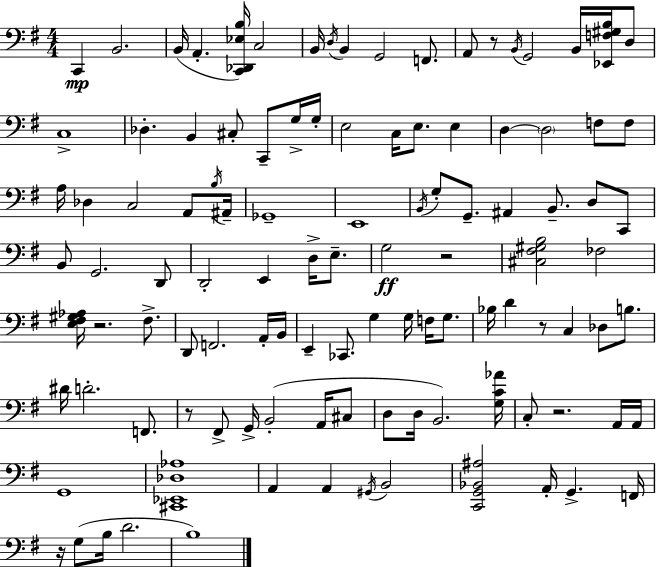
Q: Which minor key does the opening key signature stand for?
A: E minor